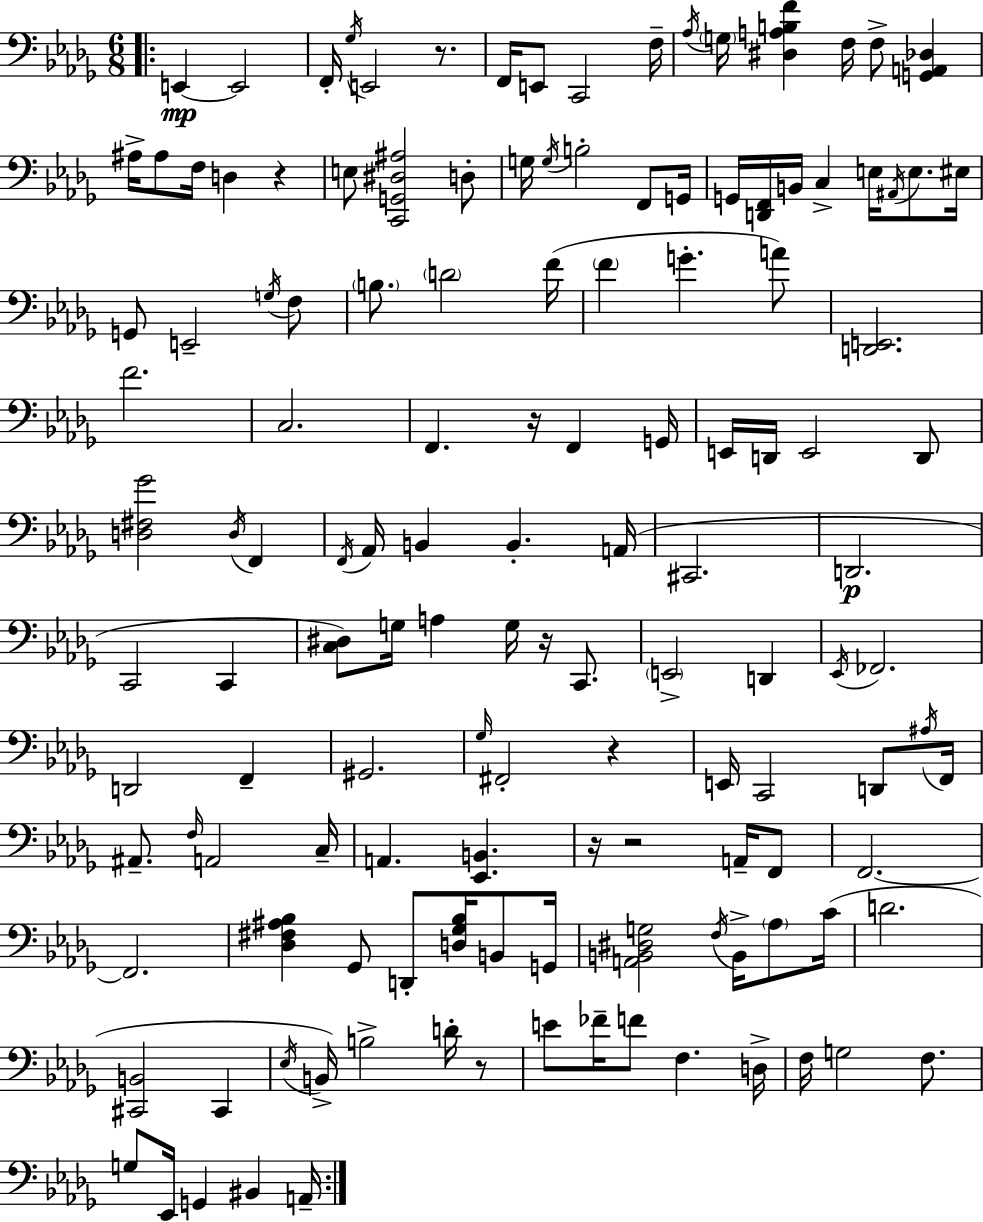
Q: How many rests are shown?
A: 8